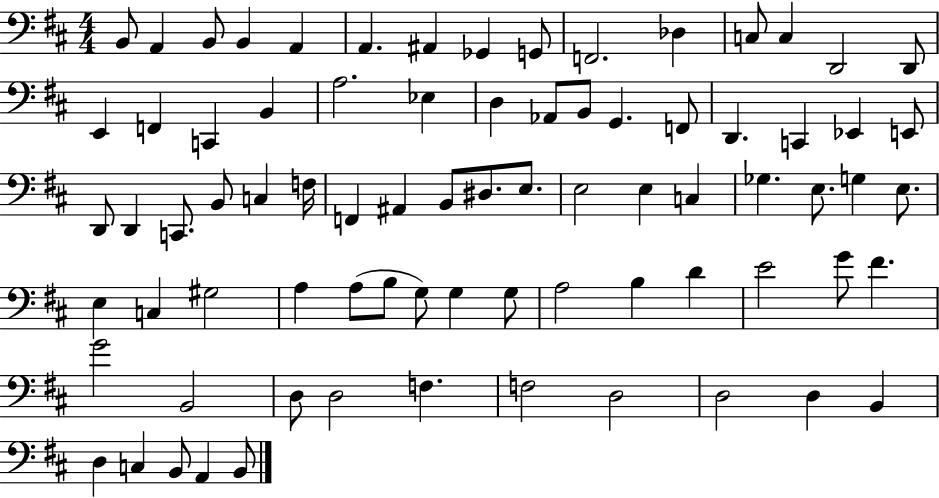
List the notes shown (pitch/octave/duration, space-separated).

B2/e A2/q B2/e B2/q A2/q A2/q. A#2/q Gb2/q G2/e F2/h. Db3/q C3/e C3/q D2/h D2/e E2/q F2/q C2/q B2/q A3/h. Eb3/q D3/q Ab2/e B2/e G2/q. F2/e D2/q. C2/q Eb2/q E2/e D2/e D2/q C2/e. B2/e C3/q F3/s F2/q A#2/q B2/e D#3/e. E3/e. E3/h E3/q C3/q Gb3/q. E3/e. G3/q E3/e. E3/q C3/q G#3/h A3/q A3/e B3/e G3/e G3/q G3/e A3/h B3/q D4/q E4/h G4/e F#4/q. G4/h B2/h D3/e D3/h F3/q. F3/h D3/h D3/h D3/q B2/q D3/q C3/q B2/e A2/q B2/e